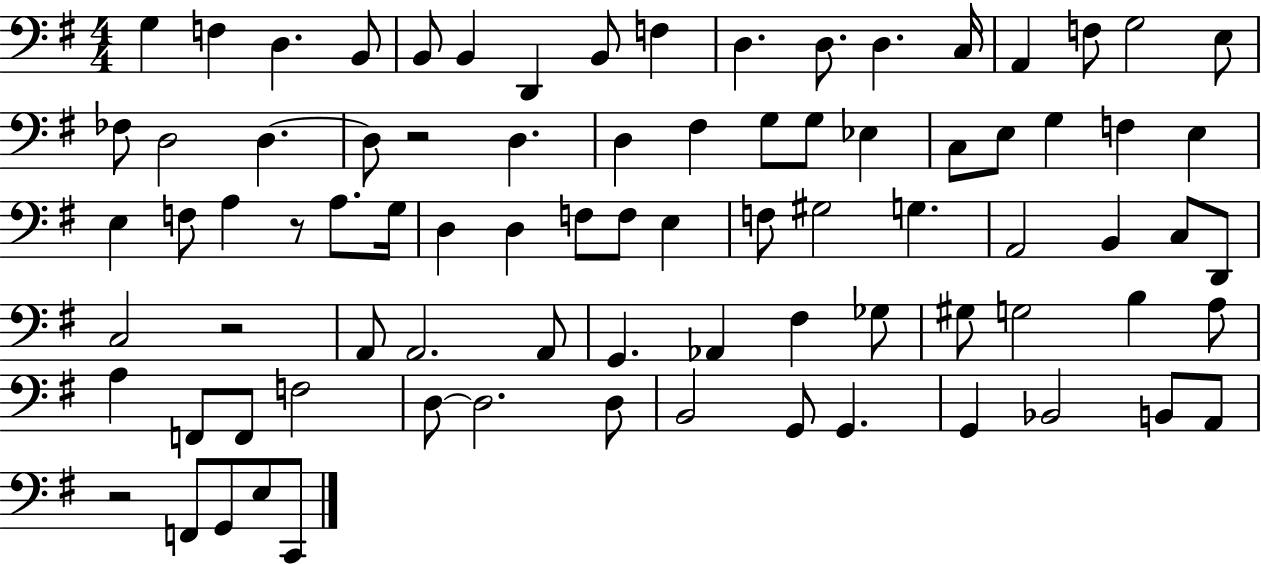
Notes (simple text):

G3/q F3/q D3/q. B2/e B2/e B2/q D2/q B2/e F3/q D3/q. D3/e. D3/q. C3/s A2/q F3/e G3/h E3/e Fb3/e D3/h D3/q. D3/e R/h D3/q. D3/q F#3/q G3/e G3/e Eb3/q C3/e E3/e G3/q F3/q E3/q E3/q F3/e A3/q R/e A3/e. G3/s D3/q D3/q F3/e F3/e E3/q F3/e G#3/h G3/q. A2/h B2/q C3/e D2/e C3/h R/h A2/e A2/h. A2/e G2/q. Ab2/q F#3/q Gb3/e G#3/e G3/h B3/q A3/e A3/q F2/e F2/e F3/h D3/e D3/h. D3/e B2/h G2/e G2/q. G2/q Bb2/h B2/e A2/e R/h F2/e G2/e E3/e C2/e